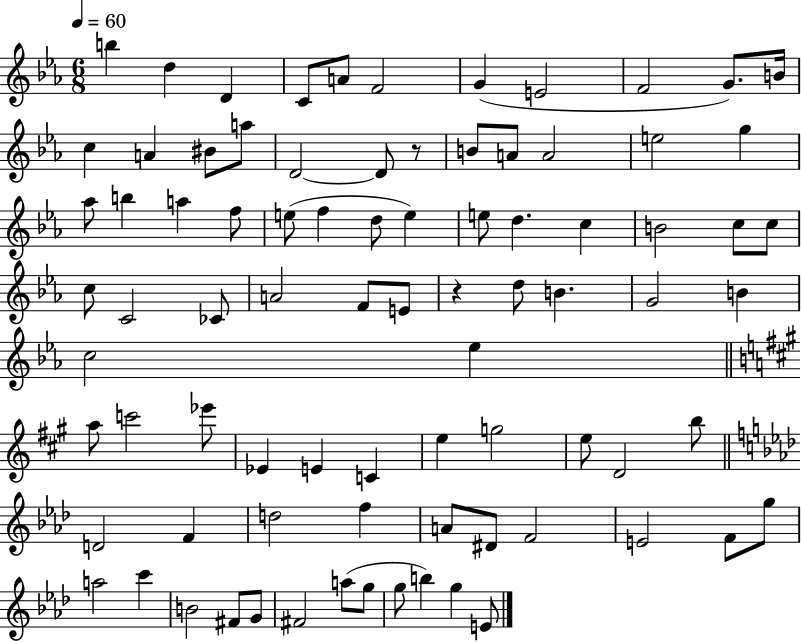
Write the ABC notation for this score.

X:1
T:
M:6/8
L:1/8
Q:1/4=60
K:Eb
=b2 d2 D2 | C =A F4 | (G2 =E4 | F4 G3/2) =B/2 |
c2 =A2 ^B =a | D4- D z | =B =A =A4 | =e4 g2 |
a =b2 =a2 f | (=e f2 d =e2) | =e d3 c2 | =B4 c c |
c C4 _C | =A4 F =E | z2 d =B3 | G4 =B2 |
c4 e2 ||
K:A
a =c'4 _e' | _E2 =E2 =C2 | e2 =g4 | e D4 b ||
K:Ab
=D4 F2 | =d4 f2 | =A ^D F4 | =E4 F g |
=a4 c'2 | =B4 ^F G | ^F4 (=a g | g =b2) g2 =E |]